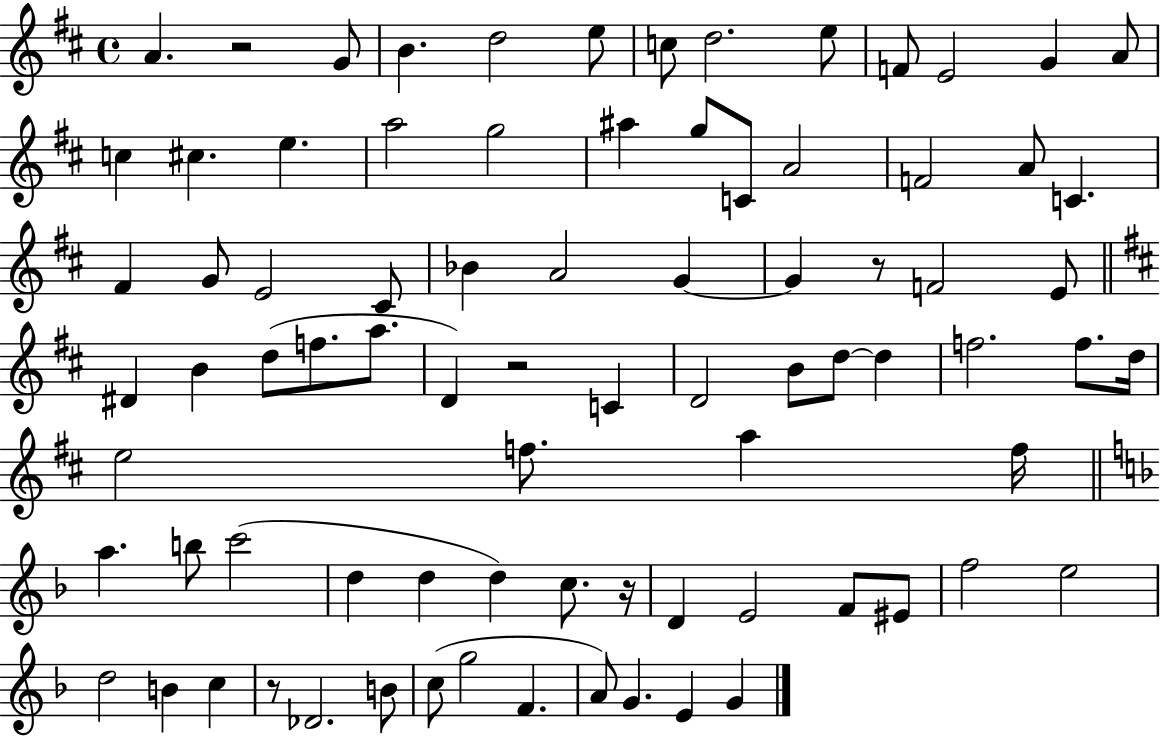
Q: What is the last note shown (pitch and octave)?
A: G4